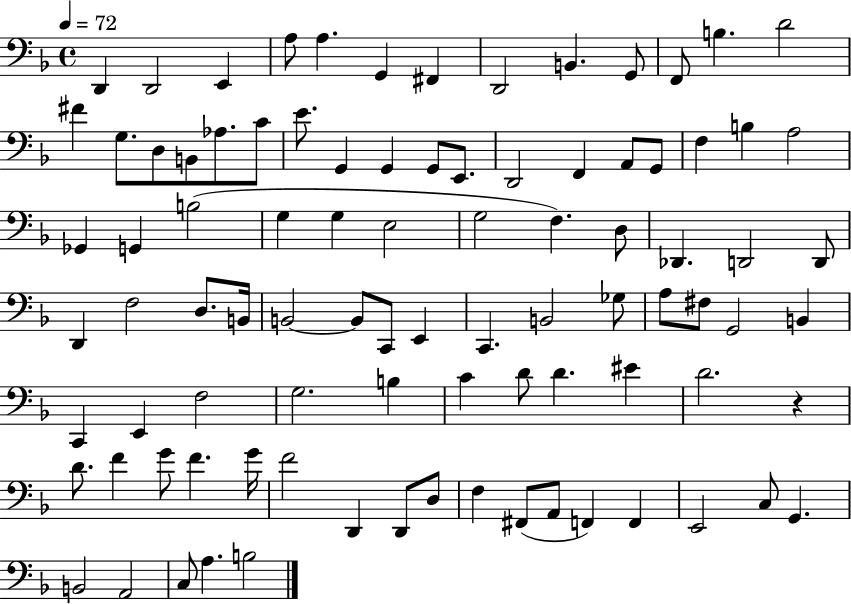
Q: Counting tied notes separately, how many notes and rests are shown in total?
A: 91